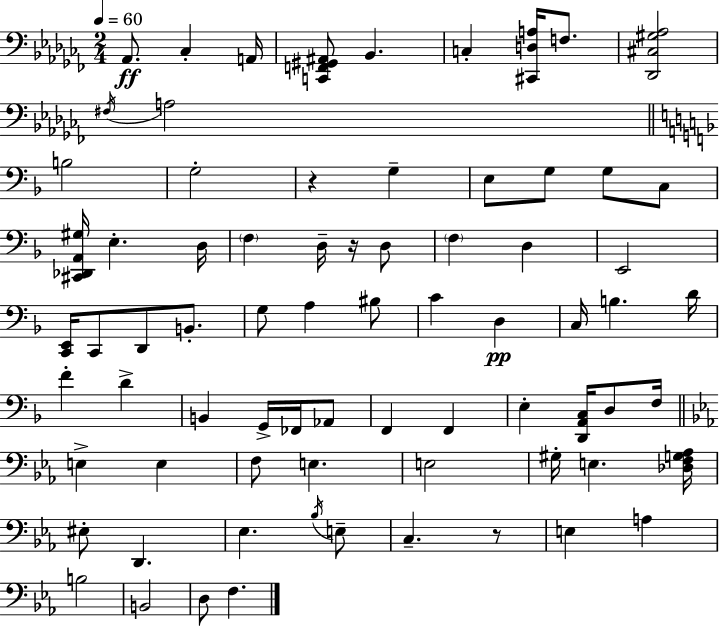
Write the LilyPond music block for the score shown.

{
  \clef bass
  \numericTimeSignature
  \time 2/4
  \key aes \minor
  \tempo 4 = 60
  aes,8.\ff ces4-. a,16 | <c, f, gis, ais,>8 bes,4. | c4-. <cis, d a>16 f8. | <des, cis gis aes>2 | \break \acciaccatura { fis16 } a2 | \bar "||" \break \key f \major b2 | g2-. | r4 g4-- | e8 g8 g8 c8 | \break <cis, des, a, gis>16 e4.-. d16 | \parenthesize f4 d16-- r16 d8 | \parenthesize f4 d4 | e,2 | \break <c, e,>16 c,8 d,8 b,8.-. | g8 a4 bis8 | c'4 d4\pp | c16 b4. d'16 | \break f'4-. d'4-> | b,4 g,16-> fes,16 aes,8 | f,4 f,4 | e4-. <d, a, c>16 d8 f16 | \break \bar "||" \break \key c \minor e4-> e4 | f8 e4. | e2 | gis16-. e4. <des f g aes>16 | \break eis8-. d,4. | ees4. \acciaccatura { bes16 } e8-- | c4.-- r8 | e4 a4 | \break b2 | b,2 | d8 f4. | \bar "|."
}